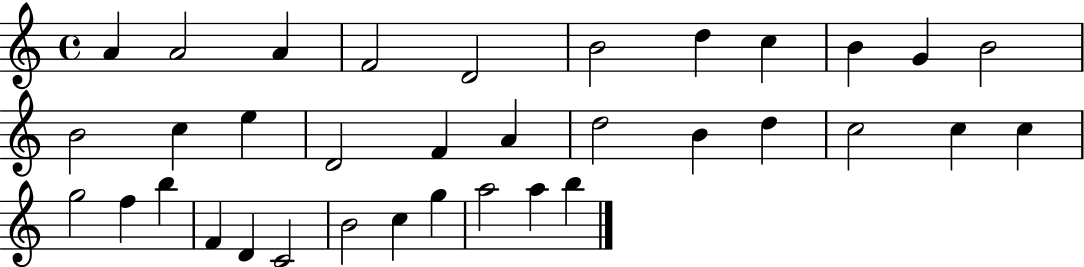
A4/q A4/h A4/q F4/h D4/h B4/h D5/q C5/q B4/q G4/q B4/h B4/h C5/q E5/q D4/h F4/q A4/q D5/h B4/q D5/q C5/h C5/q C5/q G5/h F5/q B5/q F4/q D4/q C4/h B4/h C5/q G5/q A5/h A5/q B5/q